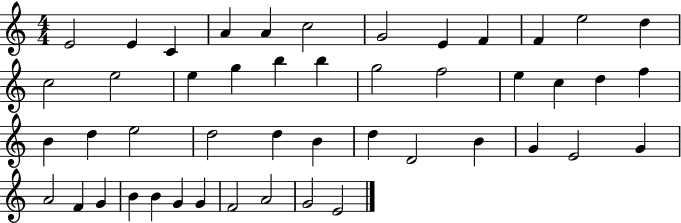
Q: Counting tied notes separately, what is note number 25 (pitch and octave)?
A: B4